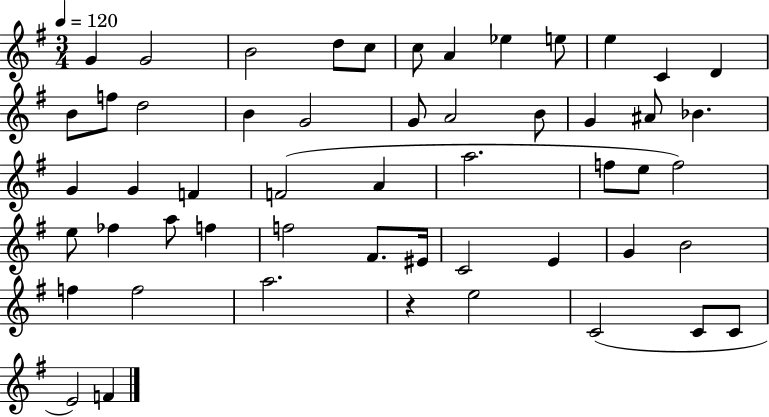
G4/q G4/h B4/h D5/e C5/e C5/e A4/q Eb5/q E5/e E5/q C4/q D4/q B4/e F5/e D5/h B4/q G4/h G4/e A4/h B4/e G4/q A#4/e Bb4/q. G4/q G4/q F4/q F4/h A4/q A5/h. F5/e E5/e F5/h E5/e Fb5/q A5/e F5/q F5/h F#4/e. E#4/s C4/h E4/q G4/q B4/h F5/q F5/h A5/h. R/q E5/h C4/h C4/e C4/e E4/h F4/q